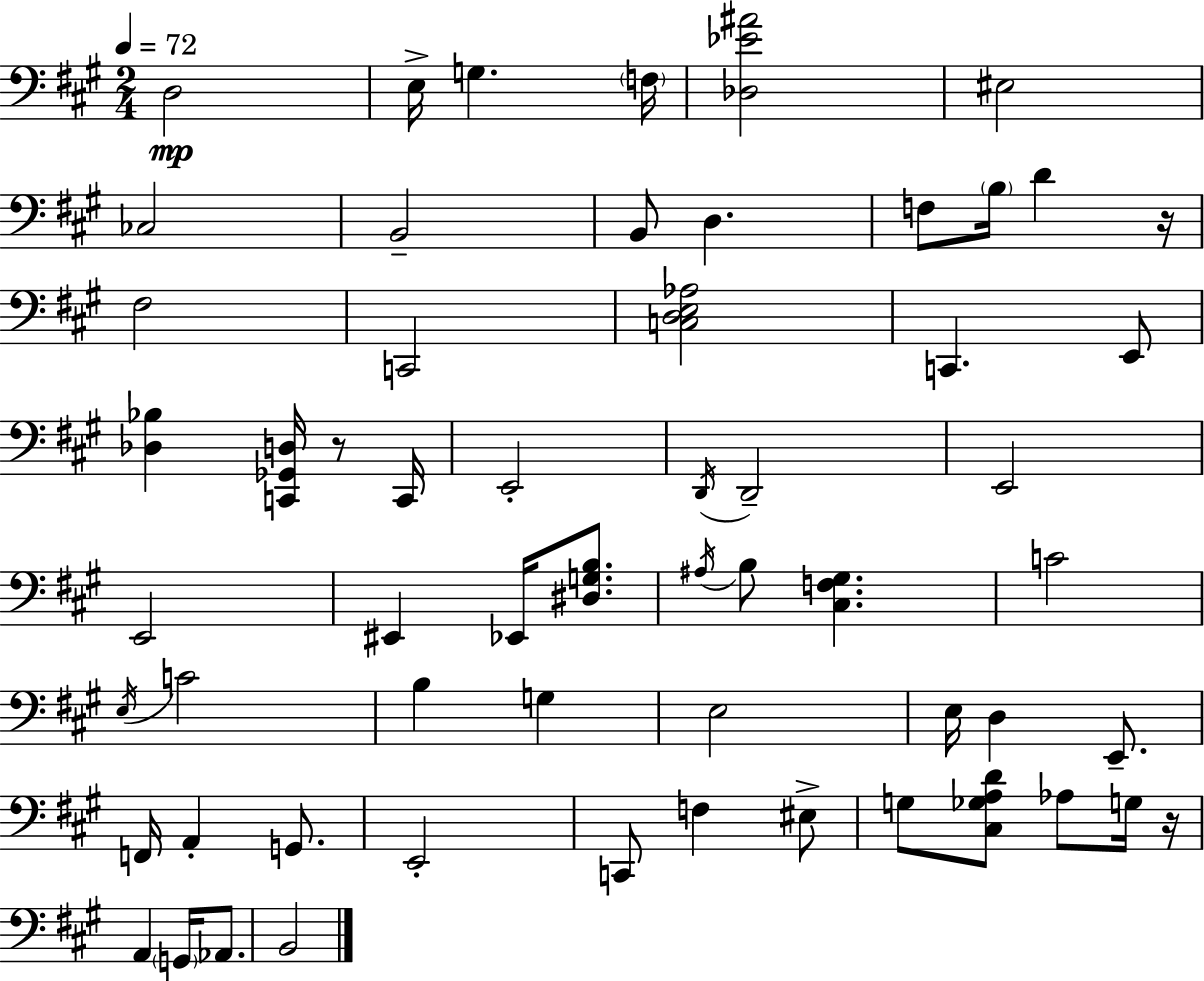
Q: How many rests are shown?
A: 3